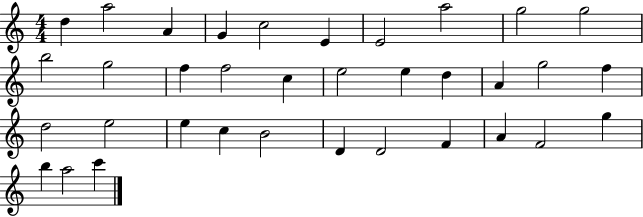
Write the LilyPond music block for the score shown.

{
  \clef treble
  \numericTimeSignature
  \time 4/4
  \key c \major
  d''4 a''2 a'4 | g'4 c''2 e'4 | e'2 a''2 | g''2 g''2 | \break b''2 g''2 | f''4 f''2 c''4 | e''2 e''4 d''4 | a'4 g''2 f''4 | \break d''2 e''2 | e''4 c''4 b'2 | d'4 d'2 f'4 | a'4 f'2 g''4 | \break b''4 a''2 c'''4 | \bar "|."
}